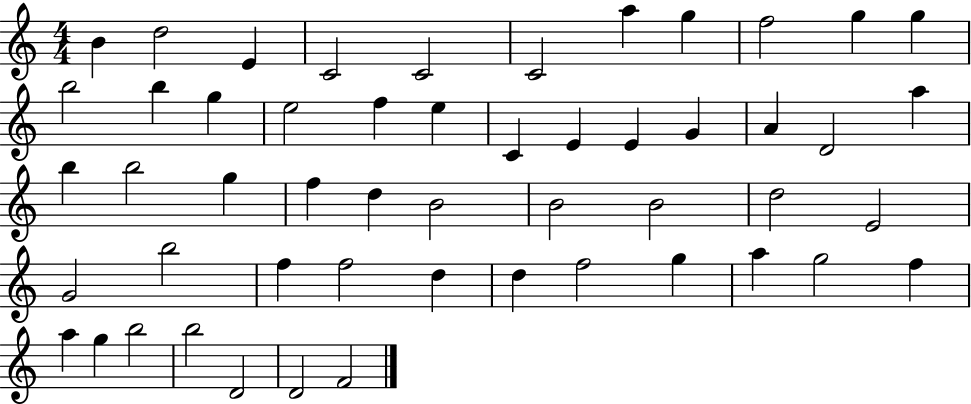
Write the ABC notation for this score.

X:1
T:
M:4/4
L:1/8
K:C
B2 d4 E2 | C4 C4 | C4 a2 g2 | f4 g2 g2 |
b4 b2 g2 | e4 f2 e2 | C2 E2 E2 G2 | A2 D4 a2 |
b2 b4 g2 | f2 d2 B4 | B4 B4 | d4 E4 |
G4 b4 | f2 f4 d2 | d2 f4 g2 | a2 g4 f2 |
a2 g2 b4 | b4 D4 | D4 F4 |]